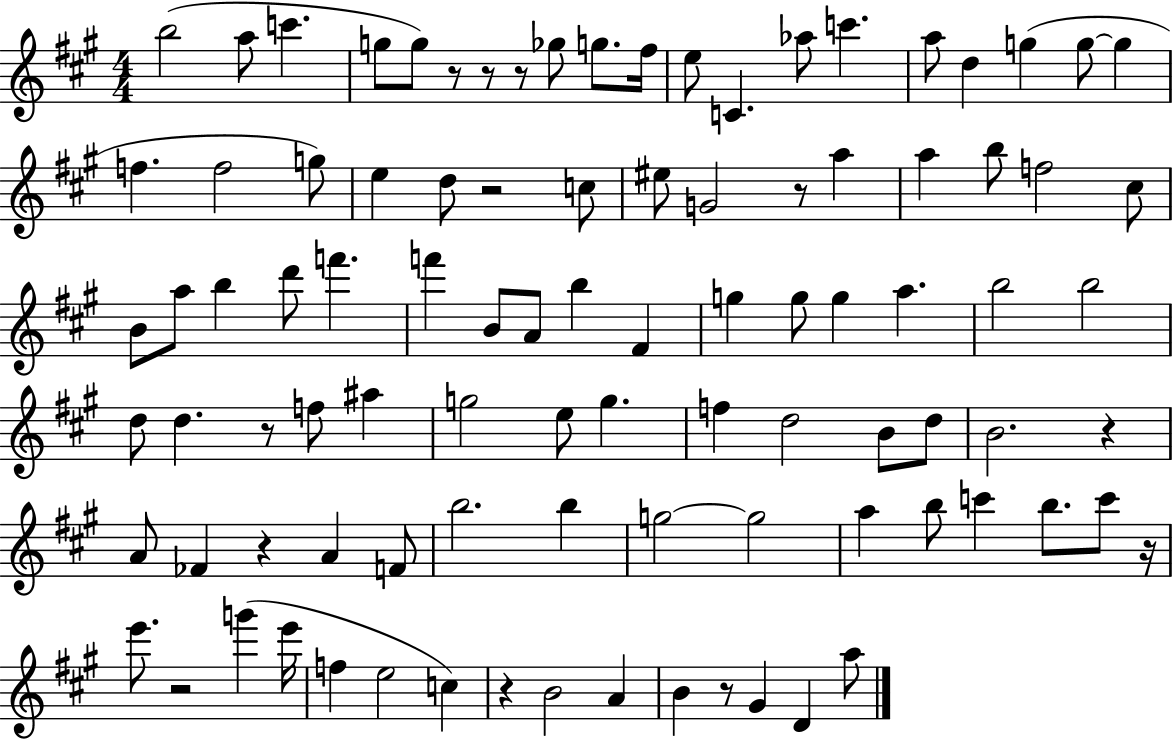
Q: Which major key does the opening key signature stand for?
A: A major